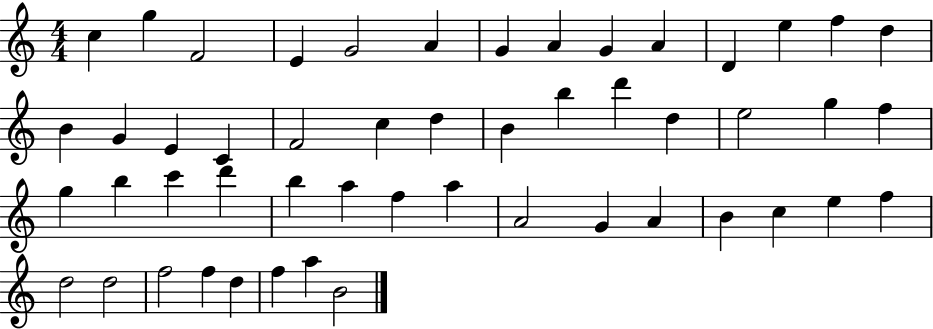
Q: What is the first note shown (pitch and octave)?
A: C5